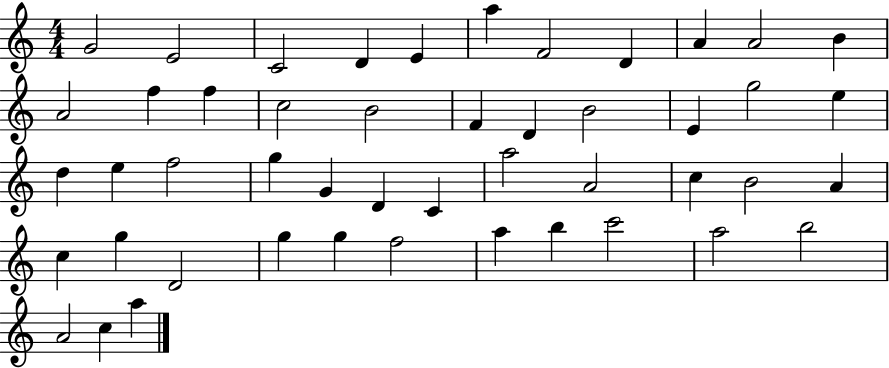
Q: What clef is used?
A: treble